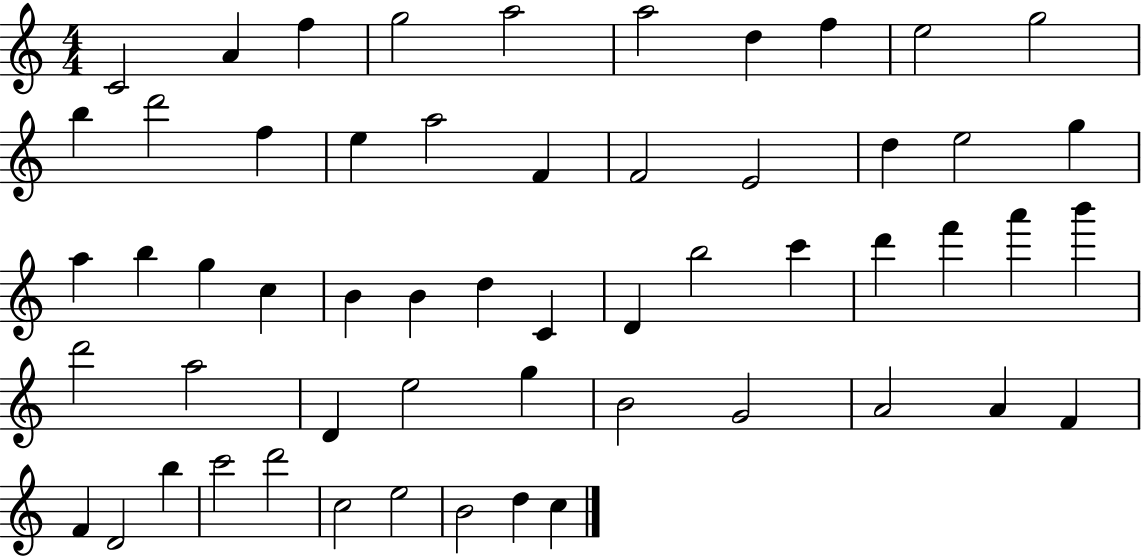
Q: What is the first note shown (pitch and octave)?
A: C4